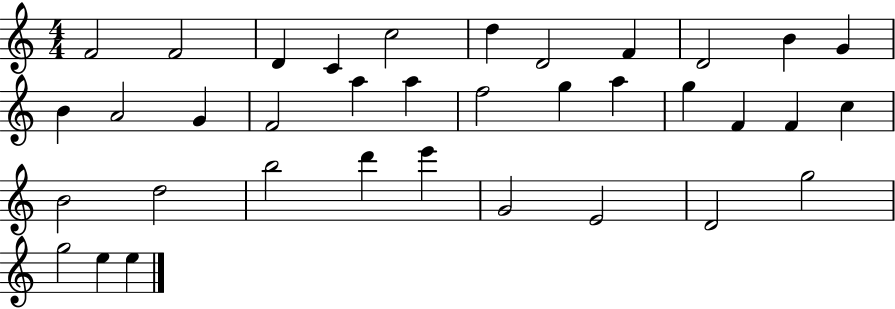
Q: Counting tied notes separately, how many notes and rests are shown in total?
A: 36